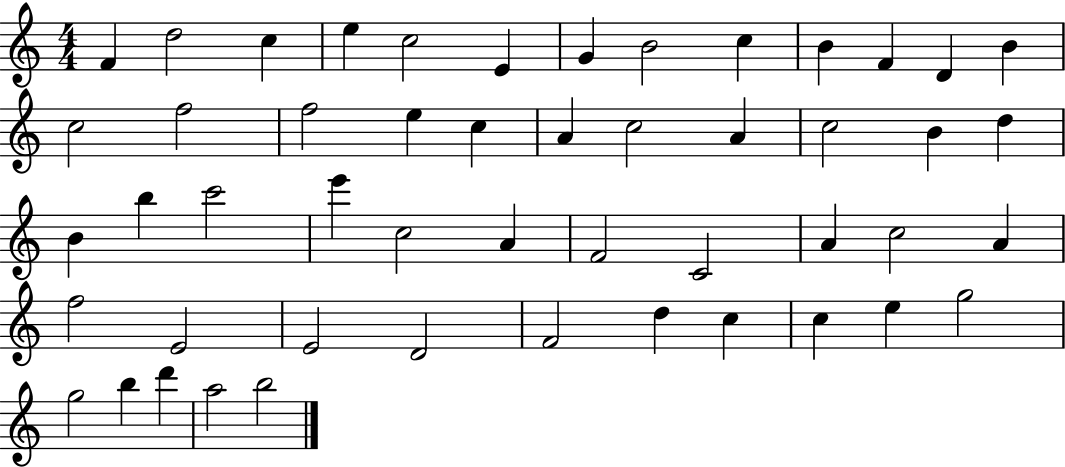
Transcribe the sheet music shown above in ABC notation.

X:1
T:
M:4/4
L:1/8
K:C
F2 d4 c2 | e2 c4 E2 | G2 B4 c2 | B2 F2 D2 B2 |
c4 f4 | f4 e2 c2 | A2 c4 A2 | c4 B2 d2 |
B2 b2 c'4 | e'2 c4 A2 | F4 C4 | A2 c4 A2 |
f4 E4 | E4 D4 | F4 d2 c2 | c2 e2 g4 |
g4 b2 d'2 | a4 b4 |]